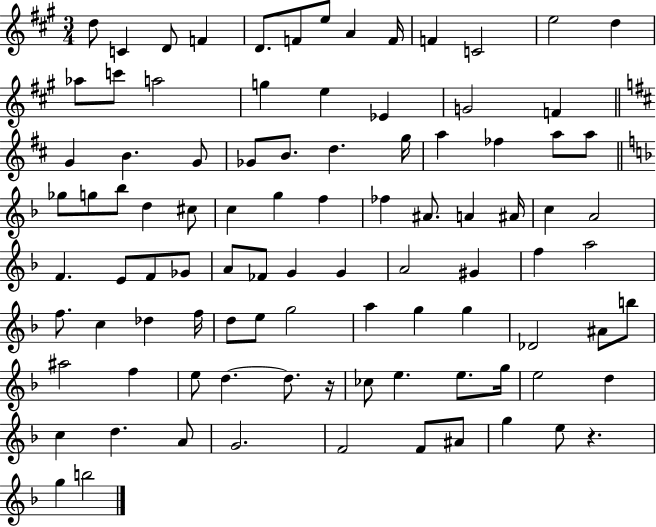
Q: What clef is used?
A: treble